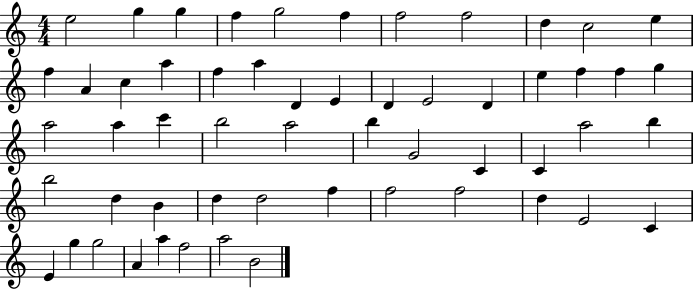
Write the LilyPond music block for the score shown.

{
  \clef treble
  \numericTimeSignature
  \time 4/4
  \key c \major
  e''2 g''4 g''4 | f''4 g''2 f''4 | f''2 f''2 | d''4 c''2 e''4 | \break f''4 a'4 c''4 a''4 | f''4 a''4 d'4 e'4 | d'4 e'2 d'4 | e''4 f''4 f''4 g''4 | \break a''2 a''4 c'''4 | b''2 a''2 | b''4 g'2 c'4 | c'4 a''2 b''4 | \break b''2 d''4 b'4 | d''4 d''2 f''4 | f''2 f''2 | d''4 e'2 c'4 | \break e'4 g''4 g''2 | a'4 a''4 f''2 | a''2 b'2 | \bar "|."
}